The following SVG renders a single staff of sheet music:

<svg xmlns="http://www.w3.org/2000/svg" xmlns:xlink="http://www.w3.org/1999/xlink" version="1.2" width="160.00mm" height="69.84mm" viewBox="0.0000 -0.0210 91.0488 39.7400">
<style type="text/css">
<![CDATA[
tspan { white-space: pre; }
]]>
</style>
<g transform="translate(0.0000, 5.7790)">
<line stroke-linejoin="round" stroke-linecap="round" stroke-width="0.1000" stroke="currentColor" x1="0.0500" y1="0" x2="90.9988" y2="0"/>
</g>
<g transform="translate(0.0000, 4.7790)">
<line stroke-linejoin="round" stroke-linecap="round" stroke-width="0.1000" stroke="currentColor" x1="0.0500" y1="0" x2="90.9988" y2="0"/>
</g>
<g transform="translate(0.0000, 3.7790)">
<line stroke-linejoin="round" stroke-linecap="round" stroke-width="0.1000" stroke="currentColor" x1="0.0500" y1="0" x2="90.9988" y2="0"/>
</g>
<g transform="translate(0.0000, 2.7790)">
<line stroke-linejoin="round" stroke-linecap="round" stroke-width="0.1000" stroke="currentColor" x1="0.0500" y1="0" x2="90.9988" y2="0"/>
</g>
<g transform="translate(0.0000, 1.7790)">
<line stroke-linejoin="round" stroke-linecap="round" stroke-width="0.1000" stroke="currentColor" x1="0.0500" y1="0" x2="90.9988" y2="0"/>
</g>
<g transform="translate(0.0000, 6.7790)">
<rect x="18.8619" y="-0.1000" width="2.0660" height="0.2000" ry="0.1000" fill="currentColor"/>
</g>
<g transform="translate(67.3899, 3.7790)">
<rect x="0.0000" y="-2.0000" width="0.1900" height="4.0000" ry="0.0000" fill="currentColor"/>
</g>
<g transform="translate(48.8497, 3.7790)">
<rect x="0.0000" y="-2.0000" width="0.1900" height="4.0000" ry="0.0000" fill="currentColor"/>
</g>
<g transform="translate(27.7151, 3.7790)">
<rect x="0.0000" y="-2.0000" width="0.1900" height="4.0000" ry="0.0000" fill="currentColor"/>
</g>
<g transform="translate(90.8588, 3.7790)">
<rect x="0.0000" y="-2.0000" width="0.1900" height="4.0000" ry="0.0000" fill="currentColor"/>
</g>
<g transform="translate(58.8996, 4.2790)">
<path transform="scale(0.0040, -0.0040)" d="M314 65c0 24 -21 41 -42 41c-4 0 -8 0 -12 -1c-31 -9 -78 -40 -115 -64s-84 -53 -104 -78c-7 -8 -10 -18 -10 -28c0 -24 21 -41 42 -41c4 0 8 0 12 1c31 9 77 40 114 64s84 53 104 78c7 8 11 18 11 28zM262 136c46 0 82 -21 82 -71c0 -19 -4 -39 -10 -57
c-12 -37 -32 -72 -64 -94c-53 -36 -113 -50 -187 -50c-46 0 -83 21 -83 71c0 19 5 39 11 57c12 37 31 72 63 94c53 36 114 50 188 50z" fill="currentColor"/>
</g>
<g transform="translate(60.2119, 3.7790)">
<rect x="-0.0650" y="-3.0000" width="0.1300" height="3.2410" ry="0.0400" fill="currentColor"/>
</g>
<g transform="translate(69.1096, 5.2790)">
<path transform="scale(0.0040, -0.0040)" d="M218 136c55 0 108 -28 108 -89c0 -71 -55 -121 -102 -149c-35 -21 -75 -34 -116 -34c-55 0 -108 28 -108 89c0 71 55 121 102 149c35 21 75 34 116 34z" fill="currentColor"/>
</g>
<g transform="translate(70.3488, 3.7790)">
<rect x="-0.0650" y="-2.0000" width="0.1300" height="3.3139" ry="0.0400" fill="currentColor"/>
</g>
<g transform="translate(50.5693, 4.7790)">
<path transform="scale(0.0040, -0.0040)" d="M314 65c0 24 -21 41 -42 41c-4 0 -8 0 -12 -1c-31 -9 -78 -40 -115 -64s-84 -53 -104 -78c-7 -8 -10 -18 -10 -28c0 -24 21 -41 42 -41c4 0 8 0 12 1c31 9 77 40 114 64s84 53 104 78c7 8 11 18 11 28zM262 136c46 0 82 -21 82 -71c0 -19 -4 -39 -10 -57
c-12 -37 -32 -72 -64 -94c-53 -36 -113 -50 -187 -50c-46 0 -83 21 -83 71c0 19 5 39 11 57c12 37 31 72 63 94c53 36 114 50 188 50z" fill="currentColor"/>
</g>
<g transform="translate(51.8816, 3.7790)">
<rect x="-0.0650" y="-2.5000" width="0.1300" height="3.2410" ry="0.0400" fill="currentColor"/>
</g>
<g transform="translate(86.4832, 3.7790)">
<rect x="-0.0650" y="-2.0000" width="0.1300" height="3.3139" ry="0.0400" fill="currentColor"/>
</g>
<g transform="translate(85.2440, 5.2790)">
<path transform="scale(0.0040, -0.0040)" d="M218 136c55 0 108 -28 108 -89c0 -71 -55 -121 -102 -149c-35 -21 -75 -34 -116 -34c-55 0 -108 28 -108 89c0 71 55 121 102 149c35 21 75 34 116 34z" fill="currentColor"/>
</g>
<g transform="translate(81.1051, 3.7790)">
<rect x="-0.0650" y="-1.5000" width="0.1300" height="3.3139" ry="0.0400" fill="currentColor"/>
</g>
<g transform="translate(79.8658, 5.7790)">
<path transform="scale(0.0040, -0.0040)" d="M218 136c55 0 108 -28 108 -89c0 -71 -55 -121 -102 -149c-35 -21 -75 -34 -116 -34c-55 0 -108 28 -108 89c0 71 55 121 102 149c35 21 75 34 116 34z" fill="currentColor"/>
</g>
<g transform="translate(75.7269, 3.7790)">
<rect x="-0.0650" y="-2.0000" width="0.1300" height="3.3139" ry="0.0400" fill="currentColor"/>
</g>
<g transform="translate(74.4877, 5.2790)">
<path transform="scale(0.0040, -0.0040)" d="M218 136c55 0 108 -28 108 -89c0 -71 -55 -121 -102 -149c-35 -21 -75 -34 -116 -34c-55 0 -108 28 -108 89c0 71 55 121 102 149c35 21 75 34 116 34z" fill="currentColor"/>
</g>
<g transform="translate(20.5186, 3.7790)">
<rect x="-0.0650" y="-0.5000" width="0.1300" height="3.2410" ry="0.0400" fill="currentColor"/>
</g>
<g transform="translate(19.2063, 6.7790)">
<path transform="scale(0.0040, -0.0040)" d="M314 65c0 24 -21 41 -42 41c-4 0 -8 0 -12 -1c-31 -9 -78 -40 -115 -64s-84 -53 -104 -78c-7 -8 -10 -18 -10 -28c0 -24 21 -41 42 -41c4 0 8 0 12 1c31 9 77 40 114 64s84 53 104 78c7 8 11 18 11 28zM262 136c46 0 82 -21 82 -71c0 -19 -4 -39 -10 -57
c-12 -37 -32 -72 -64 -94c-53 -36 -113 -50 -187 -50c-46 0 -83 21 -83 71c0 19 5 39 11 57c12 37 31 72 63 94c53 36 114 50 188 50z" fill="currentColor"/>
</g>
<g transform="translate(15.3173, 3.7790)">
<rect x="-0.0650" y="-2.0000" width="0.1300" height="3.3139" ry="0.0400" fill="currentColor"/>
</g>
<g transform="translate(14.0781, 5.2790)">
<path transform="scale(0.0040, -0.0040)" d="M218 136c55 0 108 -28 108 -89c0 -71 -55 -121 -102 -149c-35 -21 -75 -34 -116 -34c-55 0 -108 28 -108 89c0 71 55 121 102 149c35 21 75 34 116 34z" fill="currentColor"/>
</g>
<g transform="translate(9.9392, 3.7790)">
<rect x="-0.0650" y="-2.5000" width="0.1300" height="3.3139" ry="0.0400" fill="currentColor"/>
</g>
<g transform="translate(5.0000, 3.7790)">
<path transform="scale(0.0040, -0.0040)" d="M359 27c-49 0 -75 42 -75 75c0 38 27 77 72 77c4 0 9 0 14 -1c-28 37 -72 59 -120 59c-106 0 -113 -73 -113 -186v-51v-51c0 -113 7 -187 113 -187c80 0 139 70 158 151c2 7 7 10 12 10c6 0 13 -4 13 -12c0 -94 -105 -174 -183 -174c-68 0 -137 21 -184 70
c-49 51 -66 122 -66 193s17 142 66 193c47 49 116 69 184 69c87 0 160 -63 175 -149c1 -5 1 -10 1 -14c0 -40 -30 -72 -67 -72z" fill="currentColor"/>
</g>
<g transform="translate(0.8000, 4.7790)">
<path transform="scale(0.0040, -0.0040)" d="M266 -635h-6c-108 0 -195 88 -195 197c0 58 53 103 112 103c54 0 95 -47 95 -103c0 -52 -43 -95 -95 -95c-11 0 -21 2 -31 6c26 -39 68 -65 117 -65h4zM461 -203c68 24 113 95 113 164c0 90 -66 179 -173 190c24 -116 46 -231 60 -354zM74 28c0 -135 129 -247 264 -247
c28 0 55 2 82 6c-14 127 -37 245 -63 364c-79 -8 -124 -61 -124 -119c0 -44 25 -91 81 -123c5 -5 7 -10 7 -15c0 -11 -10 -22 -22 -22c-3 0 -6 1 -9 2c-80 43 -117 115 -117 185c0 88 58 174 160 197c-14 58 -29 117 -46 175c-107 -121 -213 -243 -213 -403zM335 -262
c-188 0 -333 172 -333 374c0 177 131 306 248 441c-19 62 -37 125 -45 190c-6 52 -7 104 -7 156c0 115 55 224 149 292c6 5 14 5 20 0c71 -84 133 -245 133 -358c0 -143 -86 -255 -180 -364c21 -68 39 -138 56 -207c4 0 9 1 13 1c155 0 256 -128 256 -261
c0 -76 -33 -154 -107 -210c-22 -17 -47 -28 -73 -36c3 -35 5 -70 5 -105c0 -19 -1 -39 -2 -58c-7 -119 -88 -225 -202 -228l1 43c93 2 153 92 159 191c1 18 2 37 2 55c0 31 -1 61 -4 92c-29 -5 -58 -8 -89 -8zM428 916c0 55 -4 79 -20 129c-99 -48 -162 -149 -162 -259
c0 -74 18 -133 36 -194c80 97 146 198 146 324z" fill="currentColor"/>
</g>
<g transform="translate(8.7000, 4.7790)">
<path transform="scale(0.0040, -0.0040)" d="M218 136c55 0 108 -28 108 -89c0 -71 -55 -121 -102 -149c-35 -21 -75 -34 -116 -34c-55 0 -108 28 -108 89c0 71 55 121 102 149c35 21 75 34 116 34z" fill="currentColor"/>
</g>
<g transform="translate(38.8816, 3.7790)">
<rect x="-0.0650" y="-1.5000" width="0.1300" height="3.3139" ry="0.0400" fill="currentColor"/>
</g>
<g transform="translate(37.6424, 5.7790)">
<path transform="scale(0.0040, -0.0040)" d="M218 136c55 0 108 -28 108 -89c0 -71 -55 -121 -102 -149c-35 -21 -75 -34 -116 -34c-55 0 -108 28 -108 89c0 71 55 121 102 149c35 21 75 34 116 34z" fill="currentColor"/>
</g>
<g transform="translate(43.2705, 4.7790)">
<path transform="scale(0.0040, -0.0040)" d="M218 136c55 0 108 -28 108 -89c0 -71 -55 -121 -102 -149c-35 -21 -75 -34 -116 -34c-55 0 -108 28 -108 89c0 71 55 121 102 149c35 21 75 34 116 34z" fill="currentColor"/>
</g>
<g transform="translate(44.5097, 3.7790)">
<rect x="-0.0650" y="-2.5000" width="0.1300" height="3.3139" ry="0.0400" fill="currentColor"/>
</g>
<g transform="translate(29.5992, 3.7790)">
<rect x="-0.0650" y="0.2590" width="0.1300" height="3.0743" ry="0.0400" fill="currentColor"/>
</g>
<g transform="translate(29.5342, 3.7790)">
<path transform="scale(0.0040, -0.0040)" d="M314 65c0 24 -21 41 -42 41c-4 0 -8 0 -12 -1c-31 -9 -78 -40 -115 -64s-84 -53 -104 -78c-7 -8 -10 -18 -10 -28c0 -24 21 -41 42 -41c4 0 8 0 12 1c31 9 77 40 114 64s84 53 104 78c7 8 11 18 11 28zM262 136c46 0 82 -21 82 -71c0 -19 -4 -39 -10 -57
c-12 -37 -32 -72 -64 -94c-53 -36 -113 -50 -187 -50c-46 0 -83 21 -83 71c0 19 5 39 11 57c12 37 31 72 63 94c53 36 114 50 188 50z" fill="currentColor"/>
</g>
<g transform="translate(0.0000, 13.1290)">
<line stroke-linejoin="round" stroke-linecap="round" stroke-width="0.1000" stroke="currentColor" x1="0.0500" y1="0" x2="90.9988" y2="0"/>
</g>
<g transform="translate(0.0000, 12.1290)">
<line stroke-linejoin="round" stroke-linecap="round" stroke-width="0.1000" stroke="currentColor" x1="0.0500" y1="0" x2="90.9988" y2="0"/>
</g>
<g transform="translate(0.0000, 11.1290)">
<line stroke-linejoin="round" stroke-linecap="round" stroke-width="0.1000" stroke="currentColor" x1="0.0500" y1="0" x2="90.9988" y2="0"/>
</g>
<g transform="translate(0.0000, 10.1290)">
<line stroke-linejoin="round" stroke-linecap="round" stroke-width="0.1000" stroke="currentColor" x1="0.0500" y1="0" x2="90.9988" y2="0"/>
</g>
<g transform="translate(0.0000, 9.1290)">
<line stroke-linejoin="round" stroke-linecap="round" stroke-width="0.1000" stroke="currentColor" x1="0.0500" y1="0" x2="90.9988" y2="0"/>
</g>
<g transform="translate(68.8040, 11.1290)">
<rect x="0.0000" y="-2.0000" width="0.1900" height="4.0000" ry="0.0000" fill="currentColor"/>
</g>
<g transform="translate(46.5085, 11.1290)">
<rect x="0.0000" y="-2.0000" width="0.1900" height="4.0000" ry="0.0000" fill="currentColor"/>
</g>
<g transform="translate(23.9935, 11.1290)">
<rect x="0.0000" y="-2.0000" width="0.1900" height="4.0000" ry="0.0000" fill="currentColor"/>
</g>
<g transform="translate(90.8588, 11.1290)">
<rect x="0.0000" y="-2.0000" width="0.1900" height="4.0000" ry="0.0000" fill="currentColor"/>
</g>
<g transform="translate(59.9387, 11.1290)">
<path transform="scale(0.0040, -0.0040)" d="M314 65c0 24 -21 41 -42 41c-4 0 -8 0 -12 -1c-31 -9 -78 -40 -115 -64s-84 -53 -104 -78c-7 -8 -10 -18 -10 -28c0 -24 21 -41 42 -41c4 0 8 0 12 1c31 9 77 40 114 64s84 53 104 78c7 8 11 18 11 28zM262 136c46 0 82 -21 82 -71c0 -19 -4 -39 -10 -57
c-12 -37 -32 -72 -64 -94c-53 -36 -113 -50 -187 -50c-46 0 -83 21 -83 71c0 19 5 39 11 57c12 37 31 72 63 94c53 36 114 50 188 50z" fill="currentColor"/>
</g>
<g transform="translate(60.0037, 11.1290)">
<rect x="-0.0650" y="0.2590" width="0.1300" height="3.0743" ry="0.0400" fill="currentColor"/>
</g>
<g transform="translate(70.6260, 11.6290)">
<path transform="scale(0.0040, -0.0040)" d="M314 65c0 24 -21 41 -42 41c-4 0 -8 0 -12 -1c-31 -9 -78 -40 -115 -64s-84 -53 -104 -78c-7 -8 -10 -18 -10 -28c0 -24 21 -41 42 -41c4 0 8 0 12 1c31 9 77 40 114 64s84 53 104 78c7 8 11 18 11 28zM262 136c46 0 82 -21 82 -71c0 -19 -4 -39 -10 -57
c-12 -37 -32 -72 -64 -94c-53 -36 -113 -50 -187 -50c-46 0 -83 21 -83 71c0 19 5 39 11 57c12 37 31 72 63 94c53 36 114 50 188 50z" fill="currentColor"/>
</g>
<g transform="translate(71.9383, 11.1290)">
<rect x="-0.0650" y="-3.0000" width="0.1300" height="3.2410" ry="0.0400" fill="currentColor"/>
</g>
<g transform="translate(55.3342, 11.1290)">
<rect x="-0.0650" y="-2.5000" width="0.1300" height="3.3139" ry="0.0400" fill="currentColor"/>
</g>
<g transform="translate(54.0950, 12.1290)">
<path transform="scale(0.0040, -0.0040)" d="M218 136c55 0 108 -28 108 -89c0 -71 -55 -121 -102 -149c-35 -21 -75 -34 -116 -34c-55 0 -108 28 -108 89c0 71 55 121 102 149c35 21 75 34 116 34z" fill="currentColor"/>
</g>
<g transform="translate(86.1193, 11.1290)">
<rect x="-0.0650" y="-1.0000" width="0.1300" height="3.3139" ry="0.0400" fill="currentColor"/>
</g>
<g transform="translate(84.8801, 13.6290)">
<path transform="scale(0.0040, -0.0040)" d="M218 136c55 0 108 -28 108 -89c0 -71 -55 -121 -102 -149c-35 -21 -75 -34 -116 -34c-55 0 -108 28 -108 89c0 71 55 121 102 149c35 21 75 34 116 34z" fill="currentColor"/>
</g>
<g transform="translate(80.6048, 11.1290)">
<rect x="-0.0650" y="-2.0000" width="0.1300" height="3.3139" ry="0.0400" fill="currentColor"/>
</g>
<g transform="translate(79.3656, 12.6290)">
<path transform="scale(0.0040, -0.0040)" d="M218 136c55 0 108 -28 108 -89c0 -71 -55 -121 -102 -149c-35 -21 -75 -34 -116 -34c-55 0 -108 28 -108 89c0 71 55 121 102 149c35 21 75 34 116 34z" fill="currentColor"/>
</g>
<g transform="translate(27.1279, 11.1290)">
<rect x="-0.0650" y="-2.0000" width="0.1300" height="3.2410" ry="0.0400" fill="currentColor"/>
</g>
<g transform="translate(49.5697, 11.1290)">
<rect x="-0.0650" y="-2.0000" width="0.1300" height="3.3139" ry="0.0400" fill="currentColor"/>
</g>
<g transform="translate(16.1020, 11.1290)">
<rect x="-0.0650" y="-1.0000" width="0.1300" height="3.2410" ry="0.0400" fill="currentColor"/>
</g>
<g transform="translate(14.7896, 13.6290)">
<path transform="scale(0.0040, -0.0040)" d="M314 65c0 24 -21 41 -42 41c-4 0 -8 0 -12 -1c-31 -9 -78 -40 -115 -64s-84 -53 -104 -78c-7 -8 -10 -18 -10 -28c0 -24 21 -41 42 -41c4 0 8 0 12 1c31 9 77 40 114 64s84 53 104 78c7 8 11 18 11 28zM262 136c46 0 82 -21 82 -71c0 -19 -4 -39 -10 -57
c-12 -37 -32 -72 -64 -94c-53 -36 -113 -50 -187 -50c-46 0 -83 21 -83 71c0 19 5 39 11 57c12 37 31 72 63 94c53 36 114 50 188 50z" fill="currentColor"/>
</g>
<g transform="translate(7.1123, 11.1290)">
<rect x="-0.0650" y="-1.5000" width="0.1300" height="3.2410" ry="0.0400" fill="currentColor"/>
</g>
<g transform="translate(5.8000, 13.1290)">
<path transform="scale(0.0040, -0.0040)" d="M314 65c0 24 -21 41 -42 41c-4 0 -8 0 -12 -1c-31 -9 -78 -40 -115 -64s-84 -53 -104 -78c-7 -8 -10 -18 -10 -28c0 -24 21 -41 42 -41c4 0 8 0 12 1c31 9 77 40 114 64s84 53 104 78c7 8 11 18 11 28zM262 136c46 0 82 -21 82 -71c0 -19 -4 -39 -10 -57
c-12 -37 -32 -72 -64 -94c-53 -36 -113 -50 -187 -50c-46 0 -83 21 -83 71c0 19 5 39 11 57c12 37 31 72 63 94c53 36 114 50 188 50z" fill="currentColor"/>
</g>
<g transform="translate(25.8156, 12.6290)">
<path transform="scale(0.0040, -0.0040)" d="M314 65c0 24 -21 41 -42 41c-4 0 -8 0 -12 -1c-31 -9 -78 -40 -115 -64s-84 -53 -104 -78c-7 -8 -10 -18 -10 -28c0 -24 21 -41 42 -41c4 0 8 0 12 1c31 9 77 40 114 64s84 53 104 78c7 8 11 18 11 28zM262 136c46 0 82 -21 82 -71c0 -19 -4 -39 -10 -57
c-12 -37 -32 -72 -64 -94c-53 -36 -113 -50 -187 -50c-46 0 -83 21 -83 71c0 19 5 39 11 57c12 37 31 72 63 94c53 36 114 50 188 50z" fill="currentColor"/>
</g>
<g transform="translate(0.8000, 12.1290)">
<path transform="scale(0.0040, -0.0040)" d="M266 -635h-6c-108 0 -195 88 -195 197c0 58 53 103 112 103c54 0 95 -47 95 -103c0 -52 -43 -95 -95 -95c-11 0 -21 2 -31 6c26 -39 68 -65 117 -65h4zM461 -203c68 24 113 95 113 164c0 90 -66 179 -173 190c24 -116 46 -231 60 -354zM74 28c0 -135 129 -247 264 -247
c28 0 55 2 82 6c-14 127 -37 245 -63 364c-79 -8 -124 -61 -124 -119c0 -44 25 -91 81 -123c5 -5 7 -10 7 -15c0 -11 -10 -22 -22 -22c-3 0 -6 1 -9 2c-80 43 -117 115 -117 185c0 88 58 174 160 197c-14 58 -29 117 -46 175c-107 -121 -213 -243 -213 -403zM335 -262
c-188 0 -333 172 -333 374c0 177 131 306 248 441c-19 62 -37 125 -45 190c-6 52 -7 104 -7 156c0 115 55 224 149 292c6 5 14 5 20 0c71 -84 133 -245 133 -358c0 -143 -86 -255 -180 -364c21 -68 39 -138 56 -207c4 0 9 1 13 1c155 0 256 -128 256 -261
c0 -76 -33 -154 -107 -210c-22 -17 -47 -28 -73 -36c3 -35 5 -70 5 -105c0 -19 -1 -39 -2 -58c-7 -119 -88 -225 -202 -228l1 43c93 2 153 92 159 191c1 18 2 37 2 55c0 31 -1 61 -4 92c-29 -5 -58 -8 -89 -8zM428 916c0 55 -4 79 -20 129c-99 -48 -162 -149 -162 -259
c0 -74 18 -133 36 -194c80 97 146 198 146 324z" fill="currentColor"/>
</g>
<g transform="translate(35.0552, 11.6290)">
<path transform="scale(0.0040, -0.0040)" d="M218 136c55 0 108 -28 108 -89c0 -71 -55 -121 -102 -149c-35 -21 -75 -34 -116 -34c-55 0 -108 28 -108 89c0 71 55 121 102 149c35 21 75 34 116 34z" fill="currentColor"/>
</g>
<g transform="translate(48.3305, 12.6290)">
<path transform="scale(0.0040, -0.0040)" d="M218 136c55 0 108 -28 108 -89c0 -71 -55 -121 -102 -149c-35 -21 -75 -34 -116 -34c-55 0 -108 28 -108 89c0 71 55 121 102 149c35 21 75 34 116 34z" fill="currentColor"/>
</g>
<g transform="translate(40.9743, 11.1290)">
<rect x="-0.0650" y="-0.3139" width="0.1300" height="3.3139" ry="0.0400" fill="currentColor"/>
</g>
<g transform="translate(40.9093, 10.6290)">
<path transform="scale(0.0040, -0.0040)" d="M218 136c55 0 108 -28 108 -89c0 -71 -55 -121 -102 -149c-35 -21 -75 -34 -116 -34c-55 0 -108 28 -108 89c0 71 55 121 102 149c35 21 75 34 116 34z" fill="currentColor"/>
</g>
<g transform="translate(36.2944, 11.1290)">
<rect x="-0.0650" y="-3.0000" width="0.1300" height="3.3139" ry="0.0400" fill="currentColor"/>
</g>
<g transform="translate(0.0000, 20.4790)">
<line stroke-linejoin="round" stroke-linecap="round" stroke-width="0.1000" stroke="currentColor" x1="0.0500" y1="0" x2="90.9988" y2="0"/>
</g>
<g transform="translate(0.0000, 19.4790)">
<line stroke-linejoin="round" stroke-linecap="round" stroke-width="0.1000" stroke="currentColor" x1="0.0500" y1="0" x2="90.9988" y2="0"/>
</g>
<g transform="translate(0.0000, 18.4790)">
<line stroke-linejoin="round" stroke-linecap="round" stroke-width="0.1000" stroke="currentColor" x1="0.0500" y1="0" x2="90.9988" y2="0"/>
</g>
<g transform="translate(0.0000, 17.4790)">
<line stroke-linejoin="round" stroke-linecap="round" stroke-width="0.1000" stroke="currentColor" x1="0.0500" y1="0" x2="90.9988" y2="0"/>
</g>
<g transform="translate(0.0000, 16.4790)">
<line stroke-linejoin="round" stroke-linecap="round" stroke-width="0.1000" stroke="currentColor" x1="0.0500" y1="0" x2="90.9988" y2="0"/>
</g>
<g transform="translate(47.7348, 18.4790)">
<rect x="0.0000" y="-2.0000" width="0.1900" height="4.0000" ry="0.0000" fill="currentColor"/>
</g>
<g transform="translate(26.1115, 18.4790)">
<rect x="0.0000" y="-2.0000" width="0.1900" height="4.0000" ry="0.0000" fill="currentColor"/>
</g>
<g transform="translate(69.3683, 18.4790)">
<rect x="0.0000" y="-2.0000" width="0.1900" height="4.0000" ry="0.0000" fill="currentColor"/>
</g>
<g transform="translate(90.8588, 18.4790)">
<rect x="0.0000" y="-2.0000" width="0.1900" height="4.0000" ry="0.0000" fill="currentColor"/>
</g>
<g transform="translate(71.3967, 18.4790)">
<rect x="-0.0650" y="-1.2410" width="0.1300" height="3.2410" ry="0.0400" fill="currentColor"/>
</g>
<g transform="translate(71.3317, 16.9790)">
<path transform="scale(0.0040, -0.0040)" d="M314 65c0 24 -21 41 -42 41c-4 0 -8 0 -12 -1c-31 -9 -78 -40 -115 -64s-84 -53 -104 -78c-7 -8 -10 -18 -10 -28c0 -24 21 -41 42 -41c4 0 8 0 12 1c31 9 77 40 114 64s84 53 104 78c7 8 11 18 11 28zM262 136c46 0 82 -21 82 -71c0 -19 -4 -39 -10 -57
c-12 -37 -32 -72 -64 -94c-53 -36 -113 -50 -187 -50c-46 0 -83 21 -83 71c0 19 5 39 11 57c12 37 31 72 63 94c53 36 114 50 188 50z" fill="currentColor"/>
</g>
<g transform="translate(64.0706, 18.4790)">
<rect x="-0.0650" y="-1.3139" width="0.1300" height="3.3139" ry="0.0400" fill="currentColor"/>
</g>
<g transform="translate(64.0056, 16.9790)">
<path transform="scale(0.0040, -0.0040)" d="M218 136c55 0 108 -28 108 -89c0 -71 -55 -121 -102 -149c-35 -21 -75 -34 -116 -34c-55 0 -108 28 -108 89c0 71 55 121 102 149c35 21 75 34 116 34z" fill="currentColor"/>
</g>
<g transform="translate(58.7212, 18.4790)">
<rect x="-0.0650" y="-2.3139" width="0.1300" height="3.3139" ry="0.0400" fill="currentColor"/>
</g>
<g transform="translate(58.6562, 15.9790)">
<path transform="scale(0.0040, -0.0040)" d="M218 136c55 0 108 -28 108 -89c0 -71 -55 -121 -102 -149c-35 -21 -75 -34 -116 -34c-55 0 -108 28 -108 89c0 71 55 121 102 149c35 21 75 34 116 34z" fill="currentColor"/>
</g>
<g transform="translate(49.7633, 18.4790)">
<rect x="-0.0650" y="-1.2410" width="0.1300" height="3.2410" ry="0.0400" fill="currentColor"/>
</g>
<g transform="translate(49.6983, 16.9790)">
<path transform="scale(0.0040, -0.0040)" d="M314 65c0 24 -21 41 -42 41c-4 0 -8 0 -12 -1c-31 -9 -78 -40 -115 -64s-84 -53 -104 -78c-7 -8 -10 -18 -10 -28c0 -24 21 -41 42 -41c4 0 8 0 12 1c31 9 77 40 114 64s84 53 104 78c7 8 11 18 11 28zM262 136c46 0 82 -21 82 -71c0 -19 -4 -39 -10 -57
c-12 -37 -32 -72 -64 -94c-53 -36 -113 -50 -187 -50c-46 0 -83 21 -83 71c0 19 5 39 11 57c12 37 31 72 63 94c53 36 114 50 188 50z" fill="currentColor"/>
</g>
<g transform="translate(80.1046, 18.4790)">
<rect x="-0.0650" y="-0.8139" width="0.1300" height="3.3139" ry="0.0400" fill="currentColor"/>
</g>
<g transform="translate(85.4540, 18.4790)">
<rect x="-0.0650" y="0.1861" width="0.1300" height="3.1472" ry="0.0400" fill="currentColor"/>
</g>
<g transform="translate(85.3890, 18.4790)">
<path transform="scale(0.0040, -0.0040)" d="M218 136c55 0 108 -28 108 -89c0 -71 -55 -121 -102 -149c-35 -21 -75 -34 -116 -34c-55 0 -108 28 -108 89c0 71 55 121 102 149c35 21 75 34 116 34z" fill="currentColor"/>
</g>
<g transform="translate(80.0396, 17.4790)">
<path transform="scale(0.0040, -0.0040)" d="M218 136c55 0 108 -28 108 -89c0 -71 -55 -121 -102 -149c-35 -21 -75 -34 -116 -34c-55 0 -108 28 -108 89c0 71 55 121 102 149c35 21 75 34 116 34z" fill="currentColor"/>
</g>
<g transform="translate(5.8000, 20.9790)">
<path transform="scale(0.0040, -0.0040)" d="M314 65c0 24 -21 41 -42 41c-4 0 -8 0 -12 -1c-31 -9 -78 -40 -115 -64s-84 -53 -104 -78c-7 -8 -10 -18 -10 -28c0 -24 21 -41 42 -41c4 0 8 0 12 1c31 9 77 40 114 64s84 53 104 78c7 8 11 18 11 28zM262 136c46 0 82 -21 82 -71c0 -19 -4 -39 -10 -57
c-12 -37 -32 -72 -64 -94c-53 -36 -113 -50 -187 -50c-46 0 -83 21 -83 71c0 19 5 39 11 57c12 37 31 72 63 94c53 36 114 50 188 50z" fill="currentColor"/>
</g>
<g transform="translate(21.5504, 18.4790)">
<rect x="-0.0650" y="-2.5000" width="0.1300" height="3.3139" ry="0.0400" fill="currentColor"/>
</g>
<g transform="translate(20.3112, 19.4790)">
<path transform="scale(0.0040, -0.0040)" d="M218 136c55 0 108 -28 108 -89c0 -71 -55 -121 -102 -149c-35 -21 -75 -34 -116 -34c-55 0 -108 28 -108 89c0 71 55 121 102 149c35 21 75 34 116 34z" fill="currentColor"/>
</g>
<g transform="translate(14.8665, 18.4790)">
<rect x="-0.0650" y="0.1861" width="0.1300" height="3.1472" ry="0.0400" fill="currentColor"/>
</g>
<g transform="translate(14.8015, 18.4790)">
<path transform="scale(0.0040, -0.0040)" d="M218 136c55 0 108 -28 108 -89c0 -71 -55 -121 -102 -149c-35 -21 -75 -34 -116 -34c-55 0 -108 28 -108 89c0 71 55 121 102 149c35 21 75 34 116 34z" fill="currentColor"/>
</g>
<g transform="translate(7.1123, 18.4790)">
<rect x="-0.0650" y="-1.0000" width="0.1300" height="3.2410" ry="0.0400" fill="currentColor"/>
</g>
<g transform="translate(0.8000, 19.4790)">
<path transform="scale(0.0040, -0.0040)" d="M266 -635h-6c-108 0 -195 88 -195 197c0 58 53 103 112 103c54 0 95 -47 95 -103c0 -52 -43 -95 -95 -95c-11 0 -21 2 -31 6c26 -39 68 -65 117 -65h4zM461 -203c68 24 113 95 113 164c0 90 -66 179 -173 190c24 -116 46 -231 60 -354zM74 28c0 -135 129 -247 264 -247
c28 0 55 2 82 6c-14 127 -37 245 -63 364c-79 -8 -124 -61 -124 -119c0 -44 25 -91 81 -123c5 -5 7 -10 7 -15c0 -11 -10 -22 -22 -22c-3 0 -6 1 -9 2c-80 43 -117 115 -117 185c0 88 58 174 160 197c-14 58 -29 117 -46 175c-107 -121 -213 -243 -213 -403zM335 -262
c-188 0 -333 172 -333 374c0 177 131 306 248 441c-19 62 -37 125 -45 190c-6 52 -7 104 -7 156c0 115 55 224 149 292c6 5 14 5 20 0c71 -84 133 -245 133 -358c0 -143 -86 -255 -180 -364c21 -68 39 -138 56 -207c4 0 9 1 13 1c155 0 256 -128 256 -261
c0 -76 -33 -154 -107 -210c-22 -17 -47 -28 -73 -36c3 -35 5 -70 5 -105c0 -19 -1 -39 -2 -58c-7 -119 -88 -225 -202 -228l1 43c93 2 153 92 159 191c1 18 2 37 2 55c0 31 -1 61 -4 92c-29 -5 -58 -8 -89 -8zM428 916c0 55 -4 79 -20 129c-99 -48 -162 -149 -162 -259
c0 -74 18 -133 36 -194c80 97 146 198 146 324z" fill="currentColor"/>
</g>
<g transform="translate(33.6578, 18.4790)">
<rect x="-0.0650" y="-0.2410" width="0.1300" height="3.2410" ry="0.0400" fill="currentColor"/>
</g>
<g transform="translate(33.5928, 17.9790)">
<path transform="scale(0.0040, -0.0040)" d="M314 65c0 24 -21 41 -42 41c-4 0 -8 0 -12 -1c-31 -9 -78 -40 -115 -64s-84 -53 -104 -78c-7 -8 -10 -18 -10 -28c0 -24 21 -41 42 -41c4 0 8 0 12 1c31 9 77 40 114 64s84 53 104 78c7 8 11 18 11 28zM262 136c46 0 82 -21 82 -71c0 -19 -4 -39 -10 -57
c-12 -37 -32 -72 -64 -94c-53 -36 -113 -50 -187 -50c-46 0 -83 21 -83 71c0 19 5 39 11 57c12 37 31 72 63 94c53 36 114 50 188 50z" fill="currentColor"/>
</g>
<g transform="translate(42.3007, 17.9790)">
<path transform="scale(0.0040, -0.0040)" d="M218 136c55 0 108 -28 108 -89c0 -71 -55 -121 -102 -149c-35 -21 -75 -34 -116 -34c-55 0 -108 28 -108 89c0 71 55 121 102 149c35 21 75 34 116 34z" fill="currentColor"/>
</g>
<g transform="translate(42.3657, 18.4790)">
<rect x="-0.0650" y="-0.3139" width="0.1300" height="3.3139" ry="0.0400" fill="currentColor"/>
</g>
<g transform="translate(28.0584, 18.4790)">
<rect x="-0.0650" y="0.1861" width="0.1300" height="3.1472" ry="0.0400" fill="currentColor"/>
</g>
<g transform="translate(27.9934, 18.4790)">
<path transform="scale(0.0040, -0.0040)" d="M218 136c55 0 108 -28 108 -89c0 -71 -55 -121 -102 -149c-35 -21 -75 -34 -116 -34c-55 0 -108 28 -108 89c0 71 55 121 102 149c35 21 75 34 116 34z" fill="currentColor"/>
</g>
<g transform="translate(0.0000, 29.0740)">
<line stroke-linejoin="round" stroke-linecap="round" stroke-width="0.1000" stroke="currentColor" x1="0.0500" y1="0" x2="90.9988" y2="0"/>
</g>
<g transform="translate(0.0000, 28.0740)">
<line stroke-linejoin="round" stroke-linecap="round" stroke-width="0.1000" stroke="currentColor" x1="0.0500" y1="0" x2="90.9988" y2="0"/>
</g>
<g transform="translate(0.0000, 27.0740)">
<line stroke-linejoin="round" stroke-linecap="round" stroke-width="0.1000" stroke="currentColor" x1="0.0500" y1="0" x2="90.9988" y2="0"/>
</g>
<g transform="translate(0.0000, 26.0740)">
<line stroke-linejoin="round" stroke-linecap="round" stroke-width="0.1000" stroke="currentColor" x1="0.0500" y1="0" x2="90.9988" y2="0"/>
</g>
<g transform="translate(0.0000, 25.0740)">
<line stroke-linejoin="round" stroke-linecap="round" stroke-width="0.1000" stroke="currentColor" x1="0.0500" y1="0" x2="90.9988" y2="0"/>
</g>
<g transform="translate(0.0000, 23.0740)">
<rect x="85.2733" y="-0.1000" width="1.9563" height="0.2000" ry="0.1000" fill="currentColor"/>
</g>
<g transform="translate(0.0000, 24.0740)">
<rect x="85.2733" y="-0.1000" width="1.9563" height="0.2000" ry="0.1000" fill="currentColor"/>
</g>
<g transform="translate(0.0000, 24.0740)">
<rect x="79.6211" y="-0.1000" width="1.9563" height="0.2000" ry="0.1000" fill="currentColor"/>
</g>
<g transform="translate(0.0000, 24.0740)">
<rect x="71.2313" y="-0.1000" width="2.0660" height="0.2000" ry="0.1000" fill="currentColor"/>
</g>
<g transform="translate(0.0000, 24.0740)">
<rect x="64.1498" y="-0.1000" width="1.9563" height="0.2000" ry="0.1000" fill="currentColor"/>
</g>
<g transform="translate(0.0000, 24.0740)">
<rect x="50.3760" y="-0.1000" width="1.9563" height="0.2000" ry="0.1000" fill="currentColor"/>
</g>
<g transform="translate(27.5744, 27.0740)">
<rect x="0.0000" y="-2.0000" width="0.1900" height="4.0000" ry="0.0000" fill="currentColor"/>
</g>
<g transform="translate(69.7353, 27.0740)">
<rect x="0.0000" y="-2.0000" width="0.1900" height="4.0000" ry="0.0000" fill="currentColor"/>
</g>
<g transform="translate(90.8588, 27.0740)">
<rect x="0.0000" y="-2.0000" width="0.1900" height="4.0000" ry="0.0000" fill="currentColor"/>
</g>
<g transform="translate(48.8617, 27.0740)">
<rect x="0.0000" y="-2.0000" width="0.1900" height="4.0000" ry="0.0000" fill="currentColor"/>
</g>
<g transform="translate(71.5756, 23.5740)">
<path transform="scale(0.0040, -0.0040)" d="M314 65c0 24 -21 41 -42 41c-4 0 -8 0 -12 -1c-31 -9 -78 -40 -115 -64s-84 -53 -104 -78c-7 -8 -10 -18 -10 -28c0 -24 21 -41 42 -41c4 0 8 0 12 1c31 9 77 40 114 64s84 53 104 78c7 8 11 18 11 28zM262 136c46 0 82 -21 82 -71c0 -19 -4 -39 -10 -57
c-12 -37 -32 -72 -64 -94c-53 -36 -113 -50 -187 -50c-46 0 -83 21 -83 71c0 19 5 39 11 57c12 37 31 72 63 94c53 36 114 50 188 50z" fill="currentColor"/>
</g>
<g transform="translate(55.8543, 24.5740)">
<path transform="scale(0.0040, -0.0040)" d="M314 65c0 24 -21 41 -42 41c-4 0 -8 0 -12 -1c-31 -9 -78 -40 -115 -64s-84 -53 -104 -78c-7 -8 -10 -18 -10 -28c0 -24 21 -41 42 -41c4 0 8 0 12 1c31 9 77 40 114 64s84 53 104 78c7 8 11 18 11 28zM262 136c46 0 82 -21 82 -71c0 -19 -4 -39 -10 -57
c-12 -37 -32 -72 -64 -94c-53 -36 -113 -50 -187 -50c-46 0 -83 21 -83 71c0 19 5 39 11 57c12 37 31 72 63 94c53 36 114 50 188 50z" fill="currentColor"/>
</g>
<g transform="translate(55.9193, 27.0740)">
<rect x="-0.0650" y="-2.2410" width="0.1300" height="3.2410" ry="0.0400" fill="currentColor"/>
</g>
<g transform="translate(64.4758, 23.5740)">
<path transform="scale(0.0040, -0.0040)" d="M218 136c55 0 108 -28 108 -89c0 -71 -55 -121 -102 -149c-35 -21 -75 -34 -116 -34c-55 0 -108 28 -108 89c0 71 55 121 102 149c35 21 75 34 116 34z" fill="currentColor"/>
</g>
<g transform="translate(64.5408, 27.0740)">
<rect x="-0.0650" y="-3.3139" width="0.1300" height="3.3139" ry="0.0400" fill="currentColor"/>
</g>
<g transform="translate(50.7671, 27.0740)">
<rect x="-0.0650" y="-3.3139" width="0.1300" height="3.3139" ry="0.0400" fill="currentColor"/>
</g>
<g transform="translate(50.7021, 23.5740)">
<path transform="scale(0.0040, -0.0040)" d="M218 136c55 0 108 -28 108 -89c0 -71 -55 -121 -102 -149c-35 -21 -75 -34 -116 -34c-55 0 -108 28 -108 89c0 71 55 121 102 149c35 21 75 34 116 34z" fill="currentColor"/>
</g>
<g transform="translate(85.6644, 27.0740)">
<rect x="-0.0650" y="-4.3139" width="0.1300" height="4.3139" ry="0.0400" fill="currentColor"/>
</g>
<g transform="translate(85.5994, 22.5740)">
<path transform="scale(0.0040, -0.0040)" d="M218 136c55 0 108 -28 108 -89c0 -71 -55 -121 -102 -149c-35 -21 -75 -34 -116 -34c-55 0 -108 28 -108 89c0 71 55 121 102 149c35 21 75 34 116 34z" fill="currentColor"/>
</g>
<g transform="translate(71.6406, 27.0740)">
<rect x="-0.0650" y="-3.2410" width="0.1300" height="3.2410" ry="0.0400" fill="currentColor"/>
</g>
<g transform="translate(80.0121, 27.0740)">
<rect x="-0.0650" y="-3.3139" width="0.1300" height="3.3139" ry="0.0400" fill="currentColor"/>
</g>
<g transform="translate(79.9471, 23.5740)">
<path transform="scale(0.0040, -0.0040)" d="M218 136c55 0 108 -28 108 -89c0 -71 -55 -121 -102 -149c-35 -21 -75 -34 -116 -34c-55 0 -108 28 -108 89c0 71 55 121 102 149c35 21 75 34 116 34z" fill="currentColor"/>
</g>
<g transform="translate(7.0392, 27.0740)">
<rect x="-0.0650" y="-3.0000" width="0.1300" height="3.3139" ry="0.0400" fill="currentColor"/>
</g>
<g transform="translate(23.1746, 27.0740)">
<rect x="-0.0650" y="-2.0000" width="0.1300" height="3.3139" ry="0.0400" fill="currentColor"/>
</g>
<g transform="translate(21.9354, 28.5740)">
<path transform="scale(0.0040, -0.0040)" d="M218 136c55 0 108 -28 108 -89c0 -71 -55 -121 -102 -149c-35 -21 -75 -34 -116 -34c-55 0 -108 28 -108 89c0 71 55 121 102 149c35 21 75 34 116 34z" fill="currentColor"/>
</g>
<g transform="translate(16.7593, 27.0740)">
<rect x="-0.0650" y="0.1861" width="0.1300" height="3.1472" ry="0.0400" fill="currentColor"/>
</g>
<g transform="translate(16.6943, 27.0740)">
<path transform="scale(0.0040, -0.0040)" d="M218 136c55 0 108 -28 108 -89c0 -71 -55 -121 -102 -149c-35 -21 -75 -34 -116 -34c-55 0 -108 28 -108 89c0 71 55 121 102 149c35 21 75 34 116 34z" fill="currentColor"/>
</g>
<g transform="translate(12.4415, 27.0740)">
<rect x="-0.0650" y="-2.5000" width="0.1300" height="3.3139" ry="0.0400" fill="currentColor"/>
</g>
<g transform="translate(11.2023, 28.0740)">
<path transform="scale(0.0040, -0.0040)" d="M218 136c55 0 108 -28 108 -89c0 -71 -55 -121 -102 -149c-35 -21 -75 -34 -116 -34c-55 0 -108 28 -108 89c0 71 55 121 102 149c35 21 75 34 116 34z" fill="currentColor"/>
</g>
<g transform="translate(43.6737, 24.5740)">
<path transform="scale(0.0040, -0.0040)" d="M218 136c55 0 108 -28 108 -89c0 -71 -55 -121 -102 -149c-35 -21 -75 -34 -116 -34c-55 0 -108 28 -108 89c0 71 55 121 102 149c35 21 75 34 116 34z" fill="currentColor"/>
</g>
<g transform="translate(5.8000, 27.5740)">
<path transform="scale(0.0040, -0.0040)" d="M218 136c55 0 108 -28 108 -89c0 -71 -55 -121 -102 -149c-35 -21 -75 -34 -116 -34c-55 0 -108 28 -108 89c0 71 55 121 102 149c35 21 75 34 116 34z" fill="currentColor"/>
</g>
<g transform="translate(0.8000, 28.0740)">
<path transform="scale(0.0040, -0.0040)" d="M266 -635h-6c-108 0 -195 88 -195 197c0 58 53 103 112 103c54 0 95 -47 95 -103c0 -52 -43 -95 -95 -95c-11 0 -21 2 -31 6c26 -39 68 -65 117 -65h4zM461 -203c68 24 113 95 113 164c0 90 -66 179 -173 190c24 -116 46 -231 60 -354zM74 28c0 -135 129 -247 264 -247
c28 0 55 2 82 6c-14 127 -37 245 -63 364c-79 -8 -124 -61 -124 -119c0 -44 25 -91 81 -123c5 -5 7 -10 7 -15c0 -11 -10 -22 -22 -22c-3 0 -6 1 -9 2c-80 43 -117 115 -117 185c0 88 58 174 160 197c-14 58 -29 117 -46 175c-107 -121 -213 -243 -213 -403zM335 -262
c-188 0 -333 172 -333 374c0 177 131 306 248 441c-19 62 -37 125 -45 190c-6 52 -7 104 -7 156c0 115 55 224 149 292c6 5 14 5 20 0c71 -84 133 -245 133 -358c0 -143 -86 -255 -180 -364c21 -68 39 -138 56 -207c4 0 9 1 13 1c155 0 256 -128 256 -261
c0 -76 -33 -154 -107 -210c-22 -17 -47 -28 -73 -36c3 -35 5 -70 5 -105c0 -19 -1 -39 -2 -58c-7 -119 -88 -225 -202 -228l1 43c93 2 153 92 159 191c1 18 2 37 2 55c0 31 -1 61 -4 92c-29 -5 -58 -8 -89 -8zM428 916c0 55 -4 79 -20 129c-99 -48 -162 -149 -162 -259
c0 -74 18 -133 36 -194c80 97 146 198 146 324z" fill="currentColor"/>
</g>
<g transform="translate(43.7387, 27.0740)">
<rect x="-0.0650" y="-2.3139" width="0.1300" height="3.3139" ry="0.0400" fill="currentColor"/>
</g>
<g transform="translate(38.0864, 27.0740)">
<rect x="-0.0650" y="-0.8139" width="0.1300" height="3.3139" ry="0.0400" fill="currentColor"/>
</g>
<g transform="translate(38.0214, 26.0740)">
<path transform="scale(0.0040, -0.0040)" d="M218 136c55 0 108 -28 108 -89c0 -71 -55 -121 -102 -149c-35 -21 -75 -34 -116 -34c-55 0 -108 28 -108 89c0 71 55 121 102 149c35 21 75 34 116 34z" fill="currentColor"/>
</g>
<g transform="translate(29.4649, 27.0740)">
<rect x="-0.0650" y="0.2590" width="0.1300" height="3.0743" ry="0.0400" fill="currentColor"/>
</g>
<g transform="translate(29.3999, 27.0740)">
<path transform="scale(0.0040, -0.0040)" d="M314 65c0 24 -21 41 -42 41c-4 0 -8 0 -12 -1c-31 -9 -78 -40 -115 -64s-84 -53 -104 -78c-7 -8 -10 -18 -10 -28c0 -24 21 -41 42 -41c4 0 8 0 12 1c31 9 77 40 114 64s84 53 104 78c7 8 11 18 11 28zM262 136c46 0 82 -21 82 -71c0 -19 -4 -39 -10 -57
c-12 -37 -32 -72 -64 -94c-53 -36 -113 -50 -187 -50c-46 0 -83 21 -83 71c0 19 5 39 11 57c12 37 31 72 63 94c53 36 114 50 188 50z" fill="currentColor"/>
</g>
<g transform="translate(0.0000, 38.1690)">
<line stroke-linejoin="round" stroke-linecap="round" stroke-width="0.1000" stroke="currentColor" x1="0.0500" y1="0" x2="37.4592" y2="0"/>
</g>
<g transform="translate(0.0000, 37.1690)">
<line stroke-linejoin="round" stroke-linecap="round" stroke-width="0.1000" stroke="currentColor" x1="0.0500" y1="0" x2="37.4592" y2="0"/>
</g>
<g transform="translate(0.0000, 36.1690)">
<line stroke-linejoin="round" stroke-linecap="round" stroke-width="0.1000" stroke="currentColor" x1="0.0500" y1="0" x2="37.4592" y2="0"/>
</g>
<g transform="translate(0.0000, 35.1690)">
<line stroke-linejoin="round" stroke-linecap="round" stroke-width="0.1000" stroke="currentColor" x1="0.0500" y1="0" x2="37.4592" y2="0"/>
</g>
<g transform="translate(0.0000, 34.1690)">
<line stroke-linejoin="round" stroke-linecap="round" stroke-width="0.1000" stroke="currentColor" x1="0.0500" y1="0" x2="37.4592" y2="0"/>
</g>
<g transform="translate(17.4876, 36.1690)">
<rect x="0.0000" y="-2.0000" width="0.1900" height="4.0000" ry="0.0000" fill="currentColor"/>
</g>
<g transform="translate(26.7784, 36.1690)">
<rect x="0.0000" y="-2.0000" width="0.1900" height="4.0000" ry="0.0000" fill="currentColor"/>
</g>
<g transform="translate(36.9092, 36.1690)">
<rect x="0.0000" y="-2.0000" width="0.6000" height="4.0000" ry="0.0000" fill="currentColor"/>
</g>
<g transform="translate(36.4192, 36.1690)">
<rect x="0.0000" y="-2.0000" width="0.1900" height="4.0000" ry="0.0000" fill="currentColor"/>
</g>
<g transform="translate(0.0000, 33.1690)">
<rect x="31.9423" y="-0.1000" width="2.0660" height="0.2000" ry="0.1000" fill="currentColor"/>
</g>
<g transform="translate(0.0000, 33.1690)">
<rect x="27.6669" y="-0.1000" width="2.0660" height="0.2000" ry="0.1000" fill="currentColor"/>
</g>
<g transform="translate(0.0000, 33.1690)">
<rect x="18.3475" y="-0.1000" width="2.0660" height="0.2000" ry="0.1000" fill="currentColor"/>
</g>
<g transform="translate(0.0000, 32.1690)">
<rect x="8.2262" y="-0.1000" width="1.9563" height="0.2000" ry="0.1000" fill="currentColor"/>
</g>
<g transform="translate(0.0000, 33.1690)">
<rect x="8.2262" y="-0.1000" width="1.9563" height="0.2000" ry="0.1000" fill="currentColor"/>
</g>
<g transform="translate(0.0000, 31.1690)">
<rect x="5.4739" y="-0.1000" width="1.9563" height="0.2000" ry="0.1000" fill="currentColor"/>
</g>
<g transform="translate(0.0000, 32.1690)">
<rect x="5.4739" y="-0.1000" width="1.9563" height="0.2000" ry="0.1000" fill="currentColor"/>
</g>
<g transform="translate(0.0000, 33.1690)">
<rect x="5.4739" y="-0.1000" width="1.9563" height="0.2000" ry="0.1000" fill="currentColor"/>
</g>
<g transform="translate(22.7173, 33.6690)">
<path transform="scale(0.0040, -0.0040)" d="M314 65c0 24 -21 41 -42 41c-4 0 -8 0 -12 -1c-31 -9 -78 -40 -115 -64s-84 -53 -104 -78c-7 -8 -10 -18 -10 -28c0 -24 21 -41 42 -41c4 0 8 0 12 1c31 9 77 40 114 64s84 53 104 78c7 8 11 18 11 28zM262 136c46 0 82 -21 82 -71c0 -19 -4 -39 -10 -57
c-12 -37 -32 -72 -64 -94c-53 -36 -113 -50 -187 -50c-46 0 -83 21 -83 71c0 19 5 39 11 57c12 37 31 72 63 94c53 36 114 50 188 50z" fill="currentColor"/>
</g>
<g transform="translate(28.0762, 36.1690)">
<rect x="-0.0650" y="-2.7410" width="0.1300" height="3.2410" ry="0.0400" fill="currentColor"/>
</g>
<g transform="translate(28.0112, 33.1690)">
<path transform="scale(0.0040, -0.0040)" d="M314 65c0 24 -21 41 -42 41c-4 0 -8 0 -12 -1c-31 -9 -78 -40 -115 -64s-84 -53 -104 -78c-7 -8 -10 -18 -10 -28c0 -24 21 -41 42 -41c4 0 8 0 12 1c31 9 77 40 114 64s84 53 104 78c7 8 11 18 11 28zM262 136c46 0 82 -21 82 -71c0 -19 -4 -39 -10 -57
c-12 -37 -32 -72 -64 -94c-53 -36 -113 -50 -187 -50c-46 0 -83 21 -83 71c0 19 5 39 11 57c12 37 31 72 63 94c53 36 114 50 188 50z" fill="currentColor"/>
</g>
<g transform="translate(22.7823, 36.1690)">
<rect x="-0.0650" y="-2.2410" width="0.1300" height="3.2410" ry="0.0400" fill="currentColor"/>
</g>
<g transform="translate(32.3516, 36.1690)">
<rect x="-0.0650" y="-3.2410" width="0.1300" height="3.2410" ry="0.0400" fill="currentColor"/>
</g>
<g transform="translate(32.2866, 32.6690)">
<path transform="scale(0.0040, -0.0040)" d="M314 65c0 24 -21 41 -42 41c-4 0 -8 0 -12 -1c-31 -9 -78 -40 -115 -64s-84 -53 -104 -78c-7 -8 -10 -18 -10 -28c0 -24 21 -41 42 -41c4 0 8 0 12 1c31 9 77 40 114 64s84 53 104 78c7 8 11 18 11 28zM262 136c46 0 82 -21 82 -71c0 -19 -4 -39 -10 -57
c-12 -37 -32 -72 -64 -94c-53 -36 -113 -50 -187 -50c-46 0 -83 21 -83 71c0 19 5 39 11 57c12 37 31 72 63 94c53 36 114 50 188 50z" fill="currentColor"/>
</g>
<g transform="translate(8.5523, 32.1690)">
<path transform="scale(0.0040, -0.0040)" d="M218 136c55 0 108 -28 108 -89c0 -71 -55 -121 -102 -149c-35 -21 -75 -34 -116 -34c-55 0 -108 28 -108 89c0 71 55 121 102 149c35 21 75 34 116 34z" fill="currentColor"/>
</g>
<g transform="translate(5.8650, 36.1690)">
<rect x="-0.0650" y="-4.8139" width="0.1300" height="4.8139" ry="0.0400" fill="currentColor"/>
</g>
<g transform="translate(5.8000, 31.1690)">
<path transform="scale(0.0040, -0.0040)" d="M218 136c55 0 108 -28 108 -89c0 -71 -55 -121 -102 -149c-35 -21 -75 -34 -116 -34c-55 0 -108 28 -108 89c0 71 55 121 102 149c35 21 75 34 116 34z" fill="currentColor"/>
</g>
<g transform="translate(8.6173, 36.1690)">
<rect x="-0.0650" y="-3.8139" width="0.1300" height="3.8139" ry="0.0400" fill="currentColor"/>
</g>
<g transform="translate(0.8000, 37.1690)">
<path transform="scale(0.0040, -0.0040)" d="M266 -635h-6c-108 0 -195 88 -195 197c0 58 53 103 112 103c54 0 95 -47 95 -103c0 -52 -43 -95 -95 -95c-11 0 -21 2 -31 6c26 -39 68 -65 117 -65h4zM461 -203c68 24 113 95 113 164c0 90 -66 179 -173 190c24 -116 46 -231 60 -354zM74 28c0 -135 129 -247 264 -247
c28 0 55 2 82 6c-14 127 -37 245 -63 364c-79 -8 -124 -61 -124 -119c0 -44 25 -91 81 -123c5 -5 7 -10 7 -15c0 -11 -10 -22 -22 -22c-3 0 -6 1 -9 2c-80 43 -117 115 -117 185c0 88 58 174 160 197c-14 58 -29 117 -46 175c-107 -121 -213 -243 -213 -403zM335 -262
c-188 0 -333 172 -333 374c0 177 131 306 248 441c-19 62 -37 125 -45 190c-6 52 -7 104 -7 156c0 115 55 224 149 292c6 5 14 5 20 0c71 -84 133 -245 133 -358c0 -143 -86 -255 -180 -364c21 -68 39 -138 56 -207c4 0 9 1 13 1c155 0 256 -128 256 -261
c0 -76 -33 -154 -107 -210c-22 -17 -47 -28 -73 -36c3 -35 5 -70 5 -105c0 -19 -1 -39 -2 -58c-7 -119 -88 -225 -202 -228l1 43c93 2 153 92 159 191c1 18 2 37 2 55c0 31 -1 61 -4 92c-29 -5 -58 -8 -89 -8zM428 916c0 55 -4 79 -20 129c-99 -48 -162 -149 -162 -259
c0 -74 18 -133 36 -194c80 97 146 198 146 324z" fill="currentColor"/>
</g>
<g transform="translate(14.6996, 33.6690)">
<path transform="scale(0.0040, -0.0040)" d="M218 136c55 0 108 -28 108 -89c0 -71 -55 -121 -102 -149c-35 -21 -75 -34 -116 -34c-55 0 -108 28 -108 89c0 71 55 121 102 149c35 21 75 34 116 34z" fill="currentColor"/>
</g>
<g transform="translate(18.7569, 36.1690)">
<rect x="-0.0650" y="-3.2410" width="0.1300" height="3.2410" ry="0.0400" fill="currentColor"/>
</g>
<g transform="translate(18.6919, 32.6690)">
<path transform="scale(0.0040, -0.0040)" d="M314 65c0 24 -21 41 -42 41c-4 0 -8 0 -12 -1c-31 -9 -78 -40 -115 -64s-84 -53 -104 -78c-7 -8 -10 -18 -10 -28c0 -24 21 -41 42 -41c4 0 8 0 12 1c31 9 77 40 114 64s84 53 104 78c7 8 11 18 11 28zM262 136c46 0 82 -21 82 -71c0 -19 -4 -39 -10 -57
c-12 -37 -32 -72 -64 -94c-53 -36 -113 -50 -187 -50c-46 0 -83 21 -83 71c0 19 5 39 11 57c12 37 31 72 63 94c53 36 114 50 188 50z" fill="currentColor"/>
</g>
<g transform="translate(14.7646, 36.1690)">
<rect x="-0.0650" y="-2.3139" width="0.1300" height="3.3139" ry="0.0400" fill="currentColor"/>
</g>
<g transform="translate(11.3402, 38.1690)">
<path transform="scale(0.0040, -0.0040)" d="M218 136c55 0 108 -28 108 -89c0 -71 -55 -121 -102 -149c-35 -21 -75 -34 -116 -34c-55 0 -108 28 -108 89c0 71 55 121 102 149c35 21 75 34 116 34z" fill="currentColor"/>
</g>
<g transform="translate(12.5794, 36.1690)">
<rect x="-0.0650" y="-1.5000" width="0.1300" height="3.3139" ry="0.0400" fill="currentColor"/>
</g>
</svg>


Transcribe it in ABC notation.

X:1
T:
M:C
L:1/8
K:C
G2 F2 C4 | B4 E2 G2 | G4 A4 | F2 F2 E2 F2 |
E4 D4 | F4 A2 c2 | F2 G2 B4 | A4 F2 D2 |
D4 B2 G2 | B2 c4 c2 | e4 g2 e2 | e4 d2 B2 |
A2 G2 B2 F2 | B4 d2 g2 | b2 g4 b2 | b4 b2 d'2 |
e'2 c'2 E2 g2 | b4 g4 | a4 b4 |]